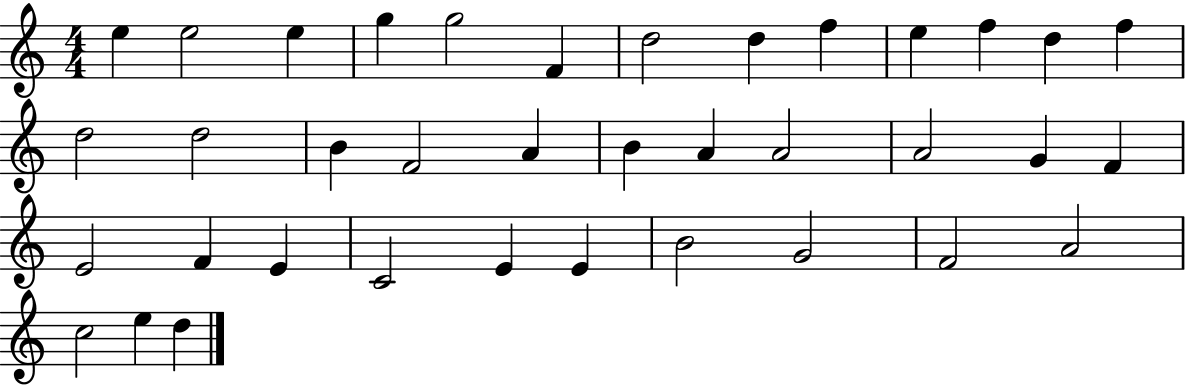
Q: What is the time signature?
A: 4/4